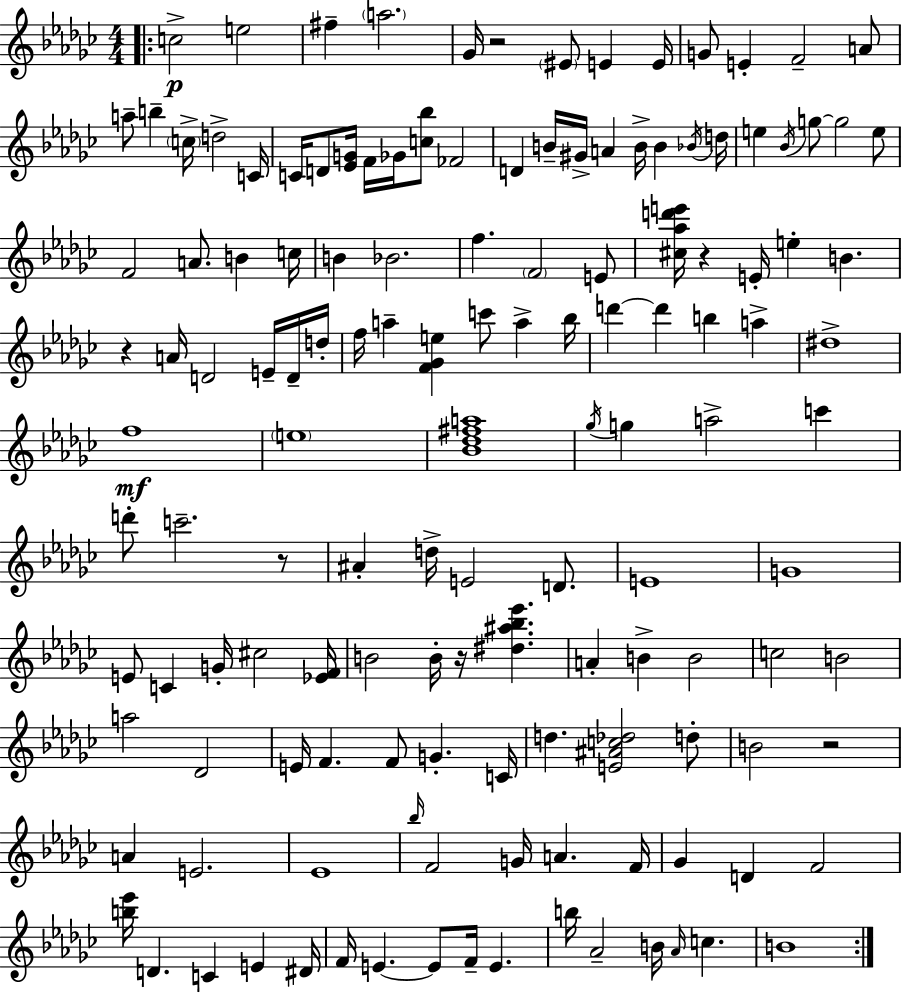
{
  \clef treble
  \numericTimeSignature
  \time 4/4
  \key ees \minor
  \repeat volta 2 { \bar ".|:" c''2->\p e''2 | fis''4-- \parenthesize a''2. | ges'16 r2 \parenthesize eis'8 e'4 e'16 | g'8 e'4-. f'2-- a'8 | \break a''8-- b''4-- \parenthesize c''16-> d''2-> c'16 | c'16 d'8 <ees' g'>16 f'16 ges'16 <c'' bes''>8 fes'2 | d'4 b'16-- gis'16-> a'4 b'16-> b'4 \acciaccatura { bes'16 } d''16 | e''4 \acciaccatura { bes'16 } g''8~ g''2 e''8 | \break f'2 a'8. b'4 c''16 | b'4 bes'2. | f''4. \parenthesize f'2 e'8 | <cis'' aes'' d''' e'''>16 r4 e'16-. e''4-. b'4. | \break r4 a'16 d'2 e'16-- d'16-- d''16-. | f''16 a''4-- <f' ges' e''>4 c'''8 a''4-> bes''16 | d'''4~ d'''4 b''4 a''4-> | dis''1-> | \break f''1\mf | \parenthesize e''1 | <bes' des'' fis'' a''>1 | \acciaccatura { ges''16 } g''4 a''2-> c'''4 | \break d'''8-. c'''2.-- r8 | ais'4-. d''16-> e'2 d'8. | e'1 | g'1 | \break e'8 c'4 g'16-. cis''2 <ees' f'>16 | b'2 b'16-. r16 <dis'' ais'' bes'' ees'''>4. | a'4-. b'4-> b'2 | c''2 b'2 | \break a''2 des'2 | e'16 f'4. f'8 g'4.-. c'16 | d''4. <e' ais' c'' des''>2 d''8-. | b'2 r2 | \break a'4 e'2. | ees'1 | \grace { bes''16 } f'2 g'16 a'4. f'16 | ges'4 d'4 f'2 | \break <b'' ees'''>16 d'4. c'4 e'4 dis'16 | f'16 e'4.~ e'8 f'16-- e'4. | b''16 aes'2-- b'16 \grace { aes'16 } c''4. | b'1 | \break }
}